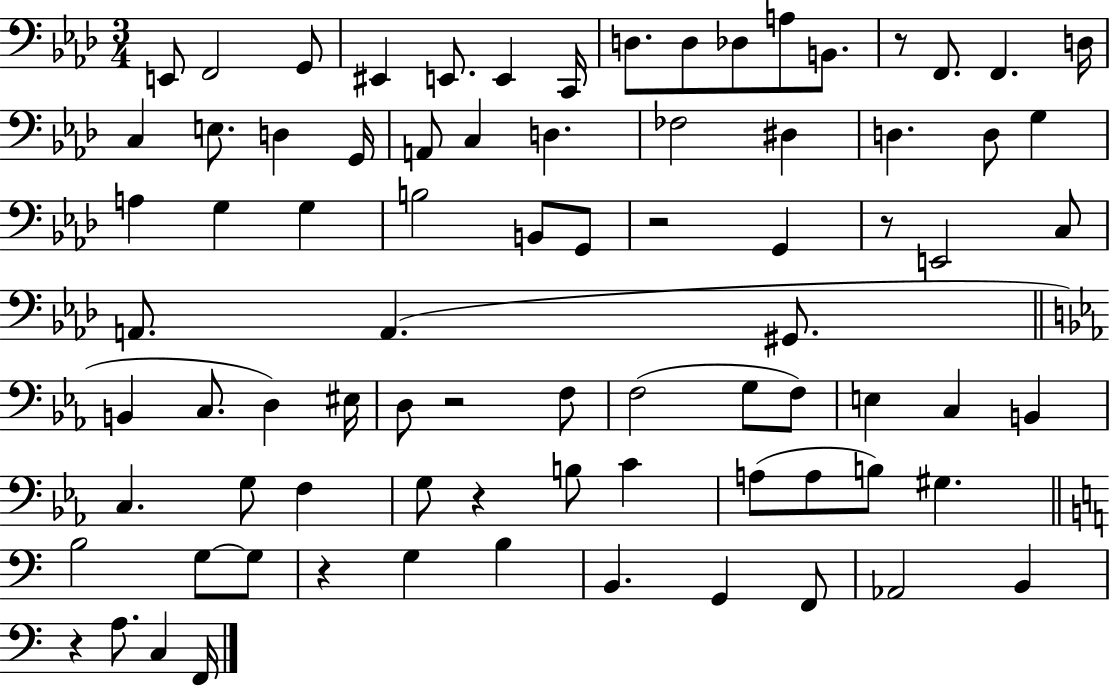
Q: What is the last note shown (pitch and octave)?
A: F2